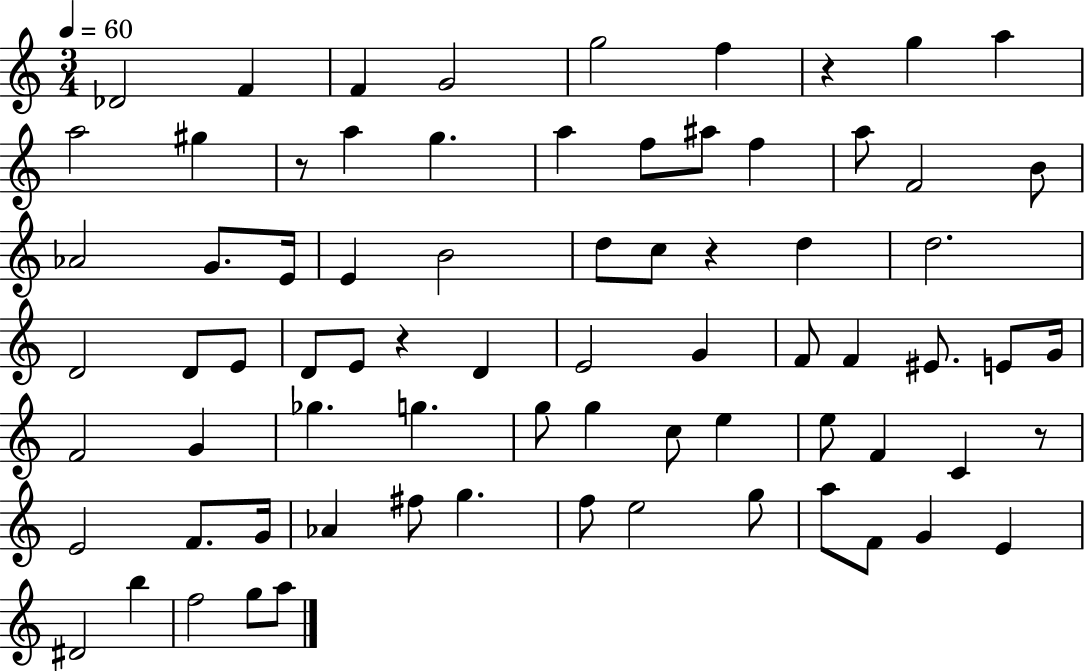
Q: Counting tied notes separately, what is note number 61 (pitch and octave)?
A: G5